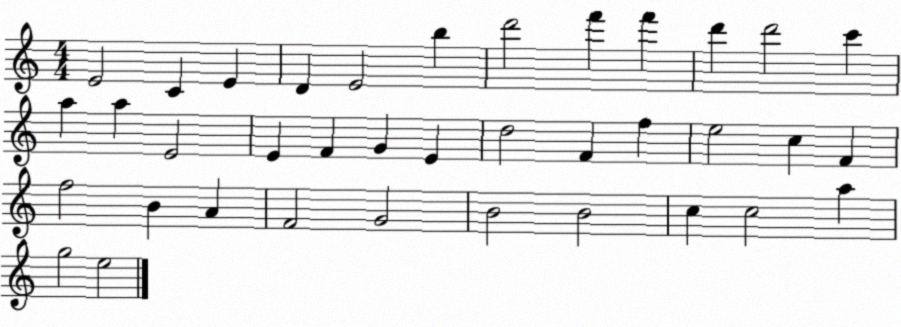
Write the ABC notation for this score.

X:1
T:
M:4/4
L:1/8
K:C
E4 C2 E2 | D2 E4 b2 | d'4 f'2 f'2 | d'2 d'4 c'2 |
a2 a2 E4 | E2 F2 G2 E2 | d4 F2 f2 | e4 c2 F2 |
f4 B2 A2 | F4 G4 | B4 B4 | c2 c4 a2 |
g4 e4 |]